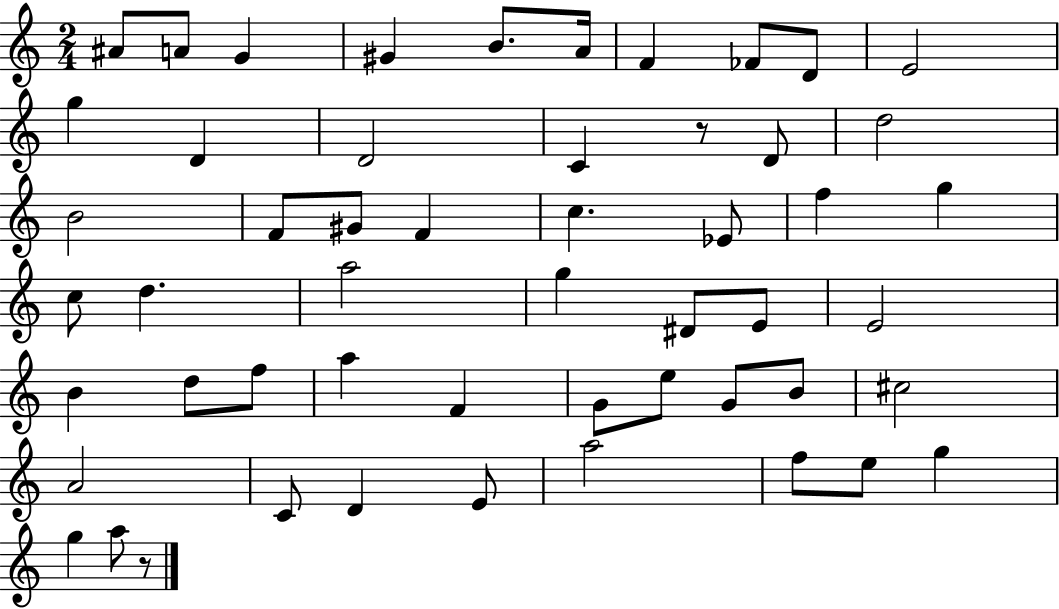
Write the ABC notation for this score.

X:1
T:
M:2/4
L:1/8
K:C
^A =A G2 | ^G2 B3/2 A/2 | F2 _F D | E4 |
g2 D2 | D4 | C2 z D | d4 |
B4 | F ^G F2 | c3 _E | f2 g2 |
c d3 | a4 | g2 ^D E | E4 |
B2 d f | a2 F2 | G e G B | ^c4 |
A4 | C D2 E | a4 | f e g2 |
g2 a z |]